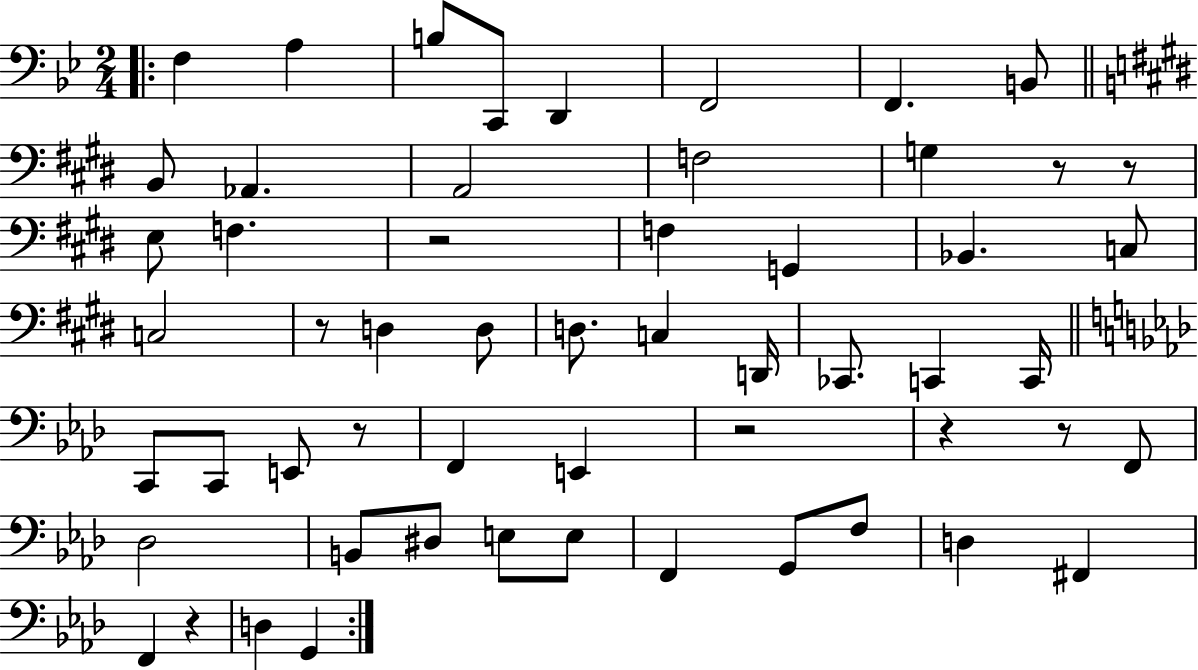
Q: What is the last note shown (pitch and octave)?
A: G2